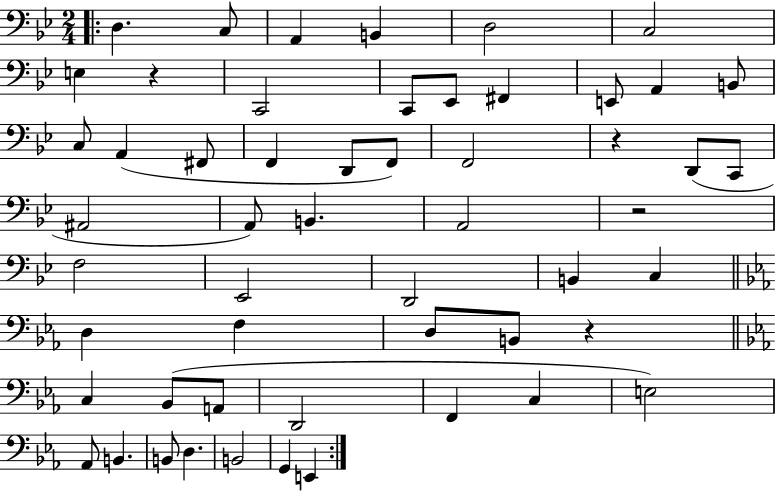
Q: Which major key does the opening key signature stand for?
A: Bb major